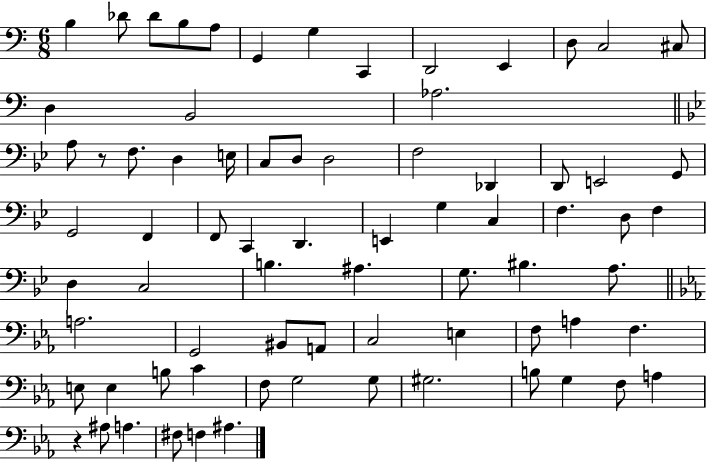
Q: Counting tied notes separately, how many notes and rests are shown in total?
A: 74